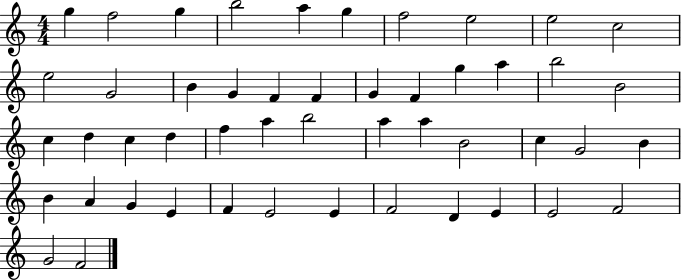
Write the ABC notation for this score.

X:1
T:
M:4/4
L:1/8
K:C
g2 f4 g2 | b4 a2 g2 | f4 e4 | e4 c4 |
e4 G4 | B2 G2 F2 F2 | G2 F2 g2 a2 | b4 B4 |
c2 d2 c2 d2 | f2 a2 b4 | a2 a2 B4 | c2 G4 B2 |
B2 A2 G2 E2 | F2 E4 E2 | F4 D2 E2 | E4 F4 |
G4 F4 |]